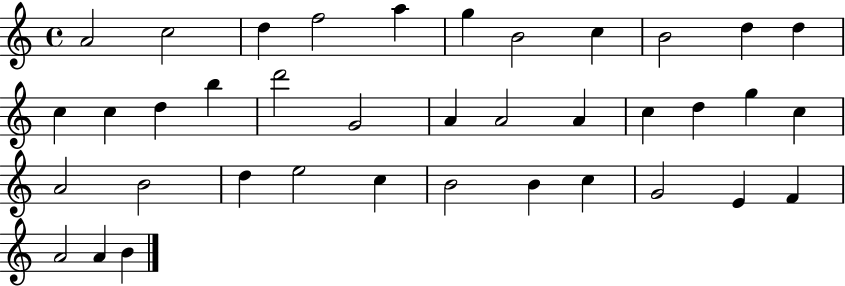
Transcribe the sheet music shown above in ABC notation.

X:1
T:
M:C
L:1/8
K:C
A4 c4 | d2 f4 a2 | g2 B4 c2 | B4 d2 d2 |
c2 c2 d2 b2 | d'4 G4 | A2 A4 A2 | c2 d2 g2 c2 |
A4 B4 | d2 e4 c2 | B4 B2 c2 | G4 E2 F2 |
A4 A2 B2 |]